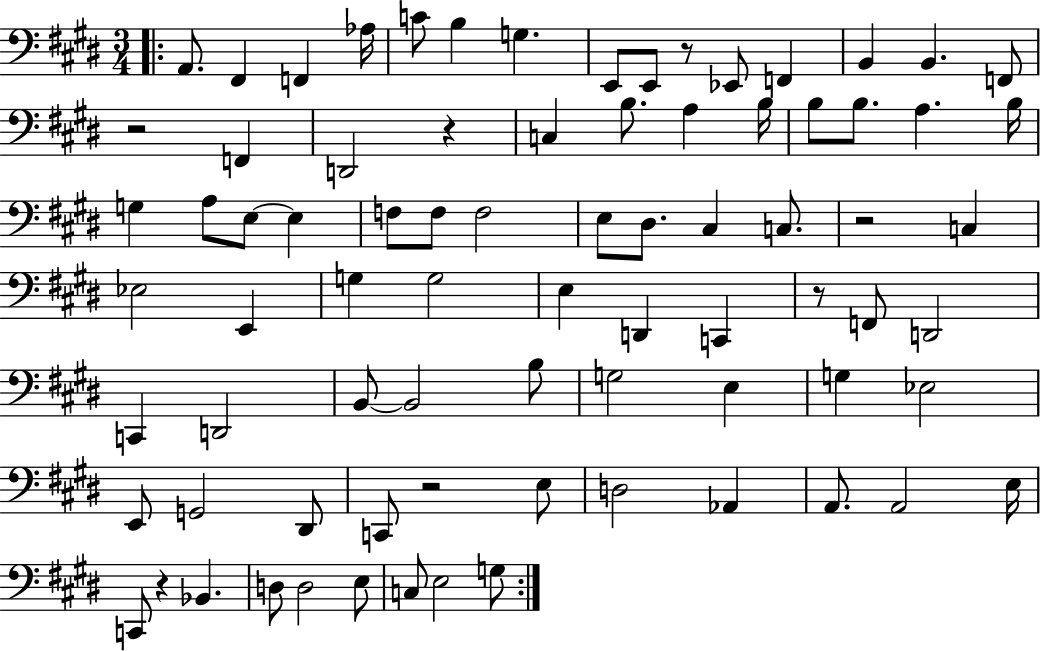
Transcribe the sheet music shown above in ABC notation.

X:1
T:
M:3/4
L:1/8
K:E clef=bass
|: A,,3/2 F,,2 =F,,2 _A,/2 | =C B,2 =G,3 | E,, E,, z _E,, =F,,2 | B,,2 B,,3 =F,, |
z4 =F,,2 | =D,,4 z2 | =C,2 B,3/2 A,2 B,/2 | B, B,3/2 A,3 B,/2 |
=G,2 A, E,- E,2 | =F, =F, =F,4 | E, D,3/2 C,2 =C,3/2 | z4 =C,2 |
_E,4 =E,,2 | =G,2 =G,4 | E,2 =D,,2 =C,,2 | z =F,, =D,,4 |
=C,,2 =D,,4 | B,,- B,,4 B, | =G,4 E,2 | =G,2 _E,4 |
E,, =G,,4 D,, | =C,, z4 E, | =D,4 _A,,2 | A,,3/2 A,,4 E,/2 |
=C,, z2 _B,,3 | =D, =D,4 E, | =C, E,4 =G, :|